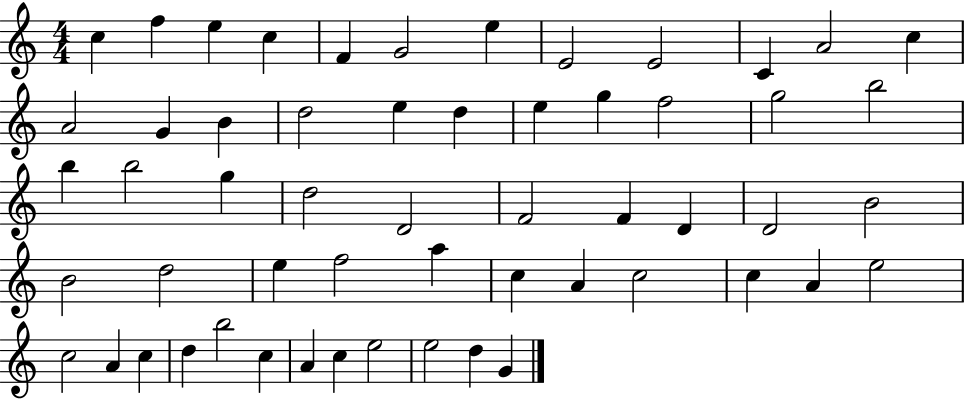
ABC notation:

X:1
T:
M:4/4
L:1/8
K:C
c2 f2 e2 c2 | F2 G4 e2 | E4 E4 | C2 A4 c2 |
A4 G2 B2 | d4 e2 d2 | e2 g2 f4 | g4 b4 |
b2 b4 g2 | d4 D4 | F4 F2 D2 | D4 B4 |
B4 d4 | e2 f4 a2 | c2 A2 c4 | c2 A2 e4 |
c4 A2 c2 | d2 b4 c2 | A2 c2 e4 | e4 d2 G2 |]